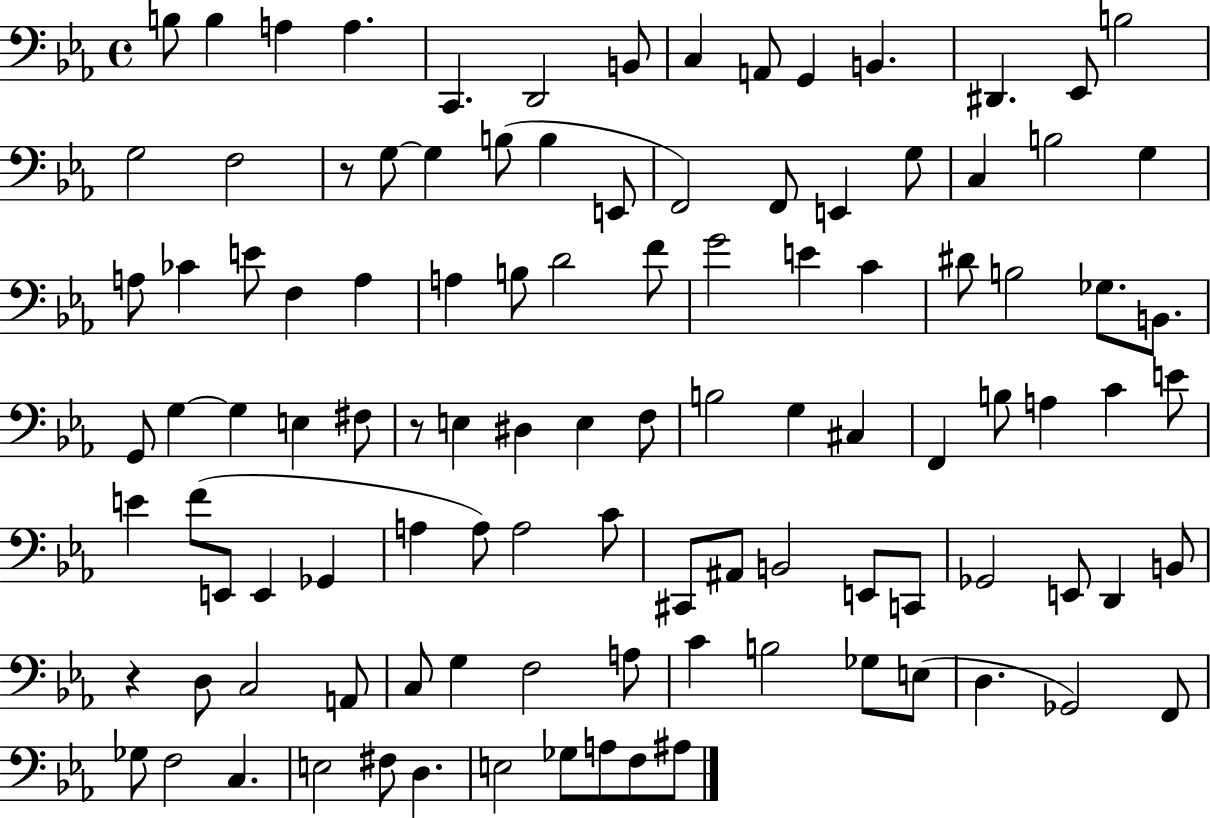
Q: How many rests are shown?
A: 3